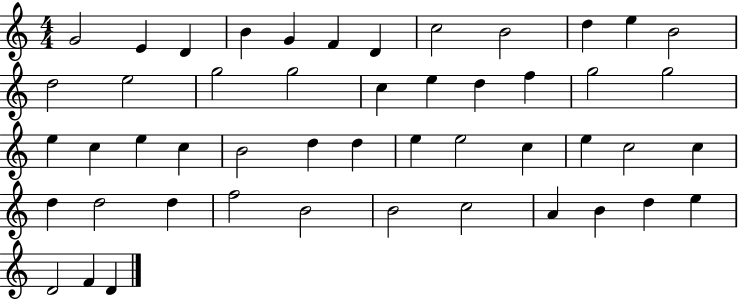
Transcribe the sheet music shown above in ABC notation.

X:1
T:
M:4/4
L:1/8
K:C
G4 E2 D2 | B2 G2 F2 D2 | c4 B4 | d2 e2 B4 |
d4 e4 | g4 g4 | c2 e2 d2 f2 | g4 g4 |
e2 c2 e2 c2 | B4 d2 d2 | e2 e4 c2 | e2 c4 c2 |
d2 d4 d2 | f4 B4 | B4 c4 | A2 B2 d2 e2 |
D4 F2 D2 |]